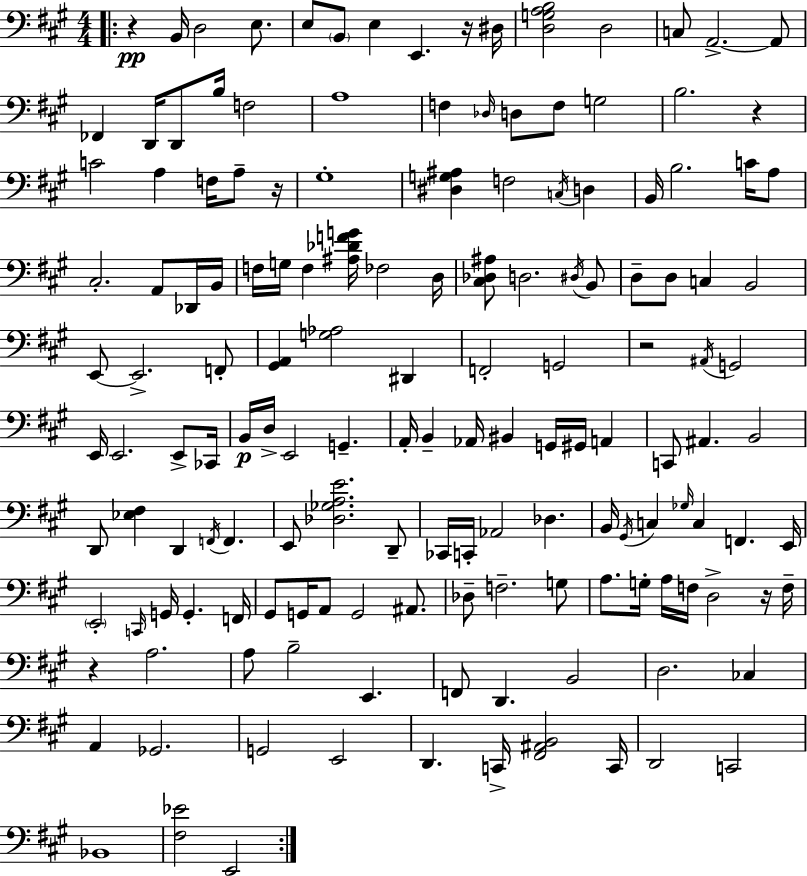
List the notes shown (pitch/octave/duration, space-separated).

R/q B2/s D3/h E3/e. E3/e B2/e E3/q E2/q. R/s D#3/s [D3,G3,A3,B3]/h D3/h C3/e A2/h. A2/e Fb2/q D2/s D2/e B3/s F3/h A3/w F3/q {Db3/s} D3/e F3/e G3/h B3/h. R/q C4/h A3/q F3/s A3/e R/s G#3/w [D#3,G3,A#3]/q F3/h {C3/s} D3/q B2/s B3/h. C4/s A3/e C#3/h. A2/e Db2/s B2/s F3/s G3/s F3/q [A#3,Db4,F4,G4]/s Fb3/h D3/s [C#3,Db3,A#3]/e D3/h. {D#3/s} B2/e D3/e D3/e C3/q B2/h E2/e E2/h. F2/e [G#2,A2]/q [G3,Ab3]/h D#2/q F2/h G2/h R/h {A#2/s} G2/h E2/s E2/h. E2/e Cb2/s B2/s D3/s E2/h G2/q. A2/s B2/q Ab2/s B#2/q G2/s G#2/s A2/q C2/e A#2/q. B2/h D2/e [Eb3,F#3]/q D2/q {F2/s} F2/q. E2/e [Db3,Gb3,A3,E4]/h. D2/e Cb2/s C2/s Ab2/h Db3/q. B2/s {G#2/s} C3/q {Gb3/s} C3/q F2/q. E2/s E2/h {C2/s} G2/s G2/q. F2/s G#2/e G2/s A2/e G2/h A#2/e. Db3/e F3/h. G3/e A3/e. G3/s A3/s F3/s D3/h R/s F3/s R/q A3/h. A3/e B3/h E2/q. F2/e D2/q. B2/h D3/h. Cb3/q A2/q Gb2/h. G2/h E2/h D2/q. C2/s [F#2,A#2,B2]/h C2/s D2/h C2/h Bb2/w [F#3,Eb4]/h E2/h